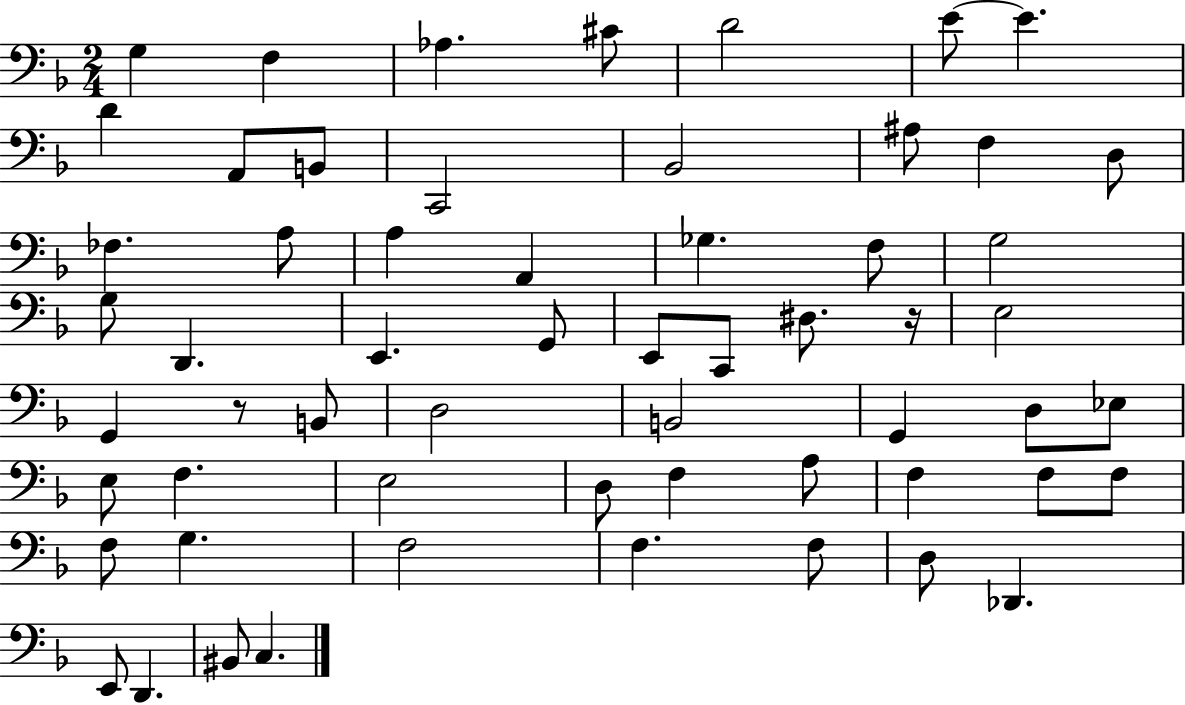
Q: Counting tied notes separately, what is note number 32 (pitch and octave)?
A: B2